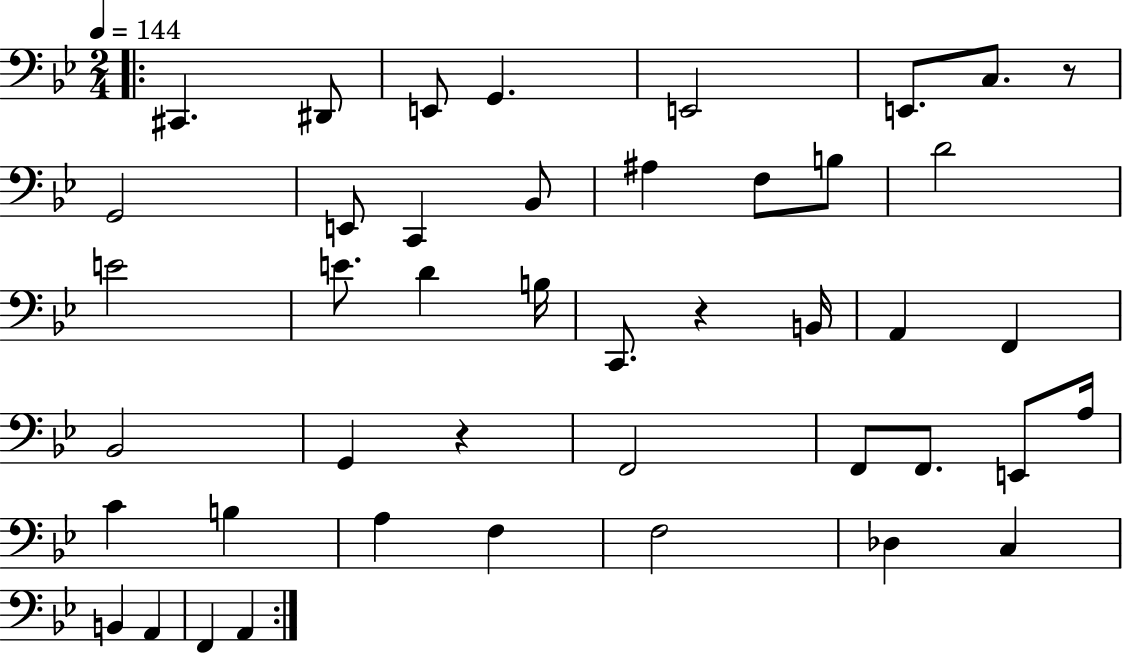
C#2/q. D#2/e E2/e G2/q. E2/h E2/e. C3/e. R/e G2/h E2/e C2/q Bb2/e A#3/q F3/e B3/e D4/h E4/h E4/e. D4/q B3/s C2/e. R/q B2/s A2/q F2/q Bb2/h G2/q R/q F2/h F2/e F2/e. E2/e A3/s C4/q B3/q A3/q F3/q F3/h Db3/q C3/q B2/q A2/q F2/q A2/q